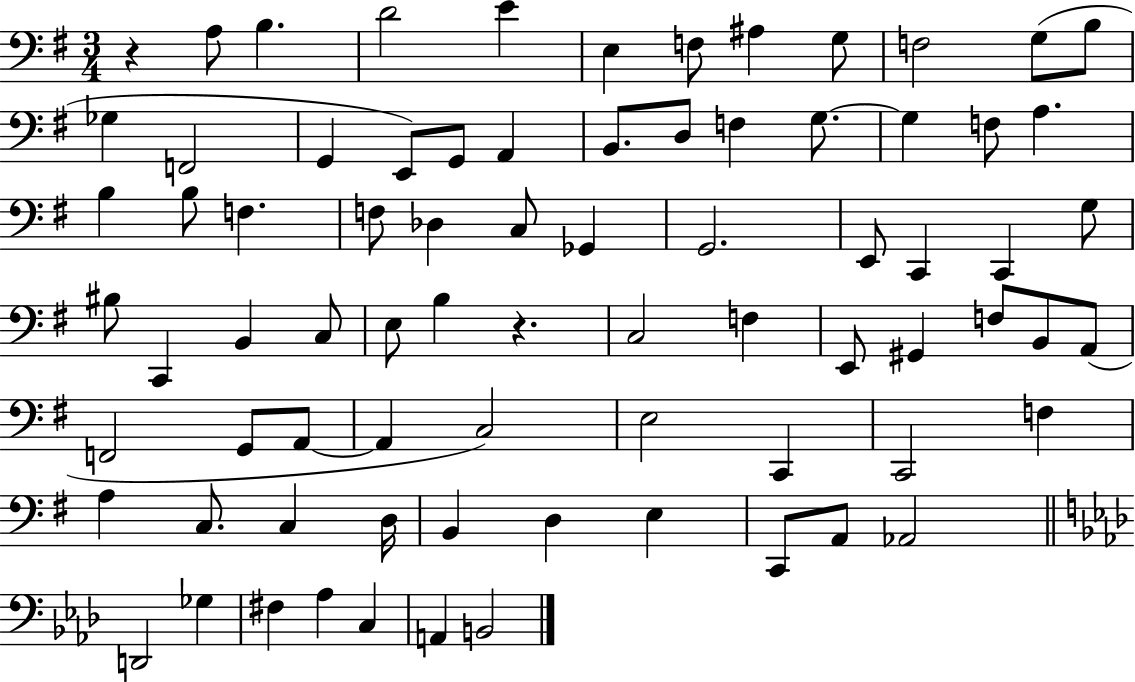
R/q A3/e B3/q. D4/h E4/q E3/q F3/e A#3/q G3/e F3/h G3/e B3/e Gb3/q F2/h G2/q E2/e G2/e A2/q B2/e. D3/e F3/q G3/e. G3/q F3/e A3/q. B3/q B3/e F3/q. F3/e Db3/q C3/e Gb2/q G2/h. E2/e C2/q C2/q G3/e B#3/e C2/q B2/q C3/e E3/e B3/q R/q. C3/h F3/q E2/e G#2/q F3/e B2/e A2/e F2/h G2/e A2/e A2/q C3/h E3/h C2/q C2/h F3/q A3/q C3/e. C3/q D3/s B2/q D3/q E3/q C2/e A2/e Ab2/h D2/h Gb3/q F#3/q Ab3/q C3/q A2/q B2/h